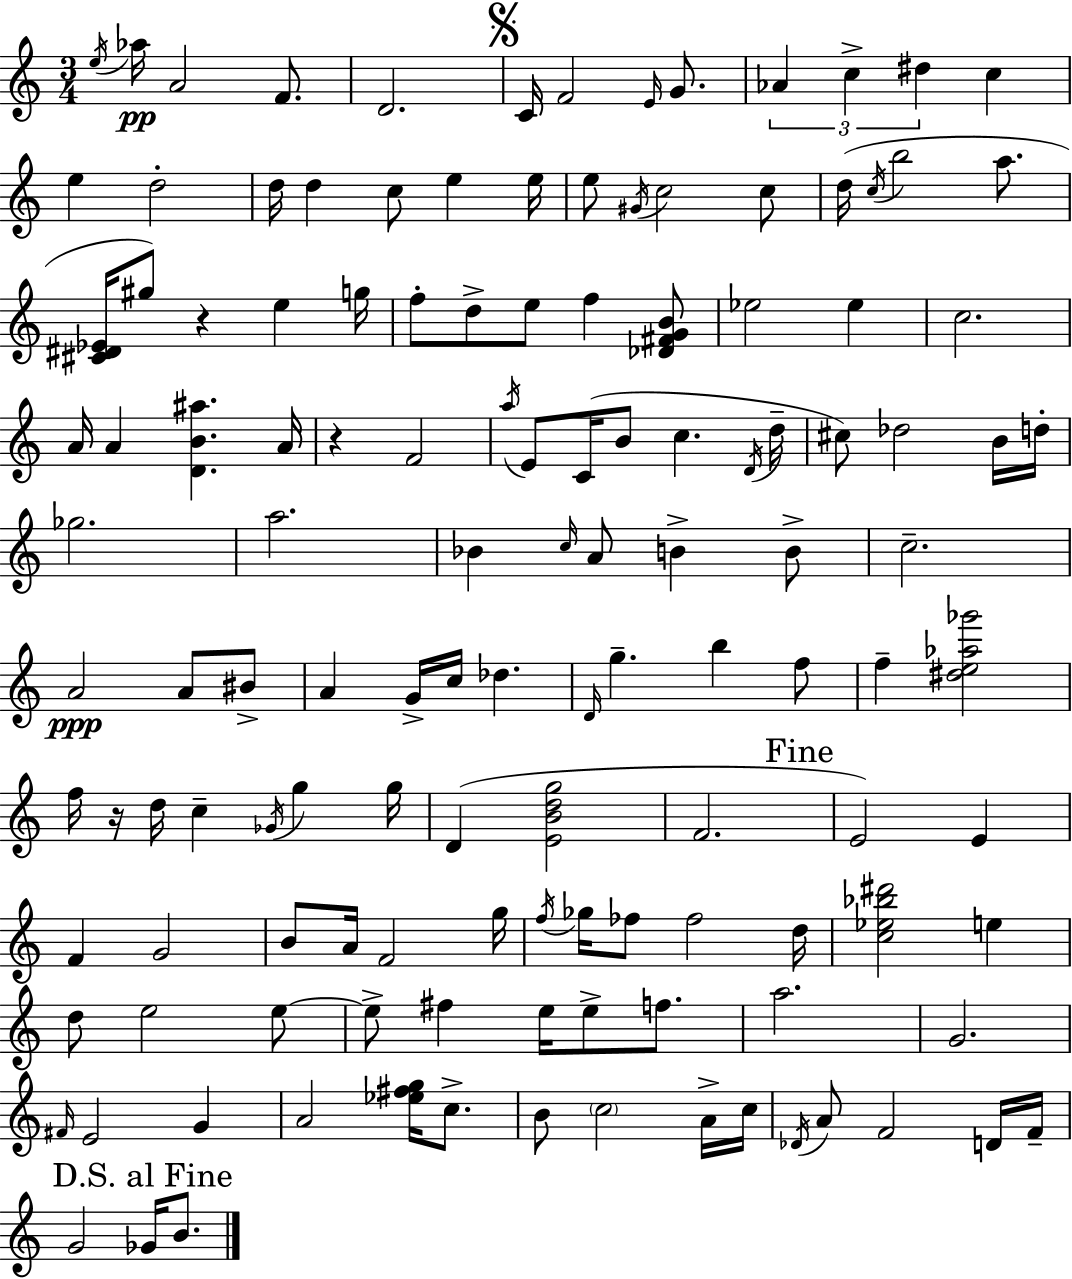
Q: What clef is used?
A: treble